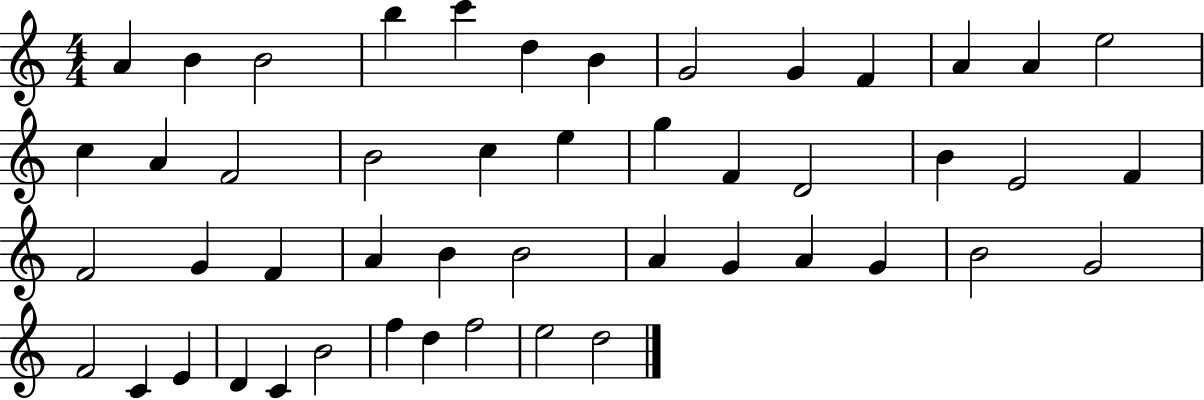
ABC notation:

X:1
T:
M:4/4
L:1/8
K:C
A2 B2 B4 | b2 c'2 d2 B2 | G4 G2 F2 | A2 A2 e4 |
c2 A2 F4 | B4 c2 e2 | g2 F2 D4 | B2 E4 F2 |
F4 G2 F2 | A2 B2 B4 | A2 G2 A2 G2 | B4 G4 |
F4 C2 E2 | D2 C2 B4 | f2 d2 f4 | e4 d4 |]